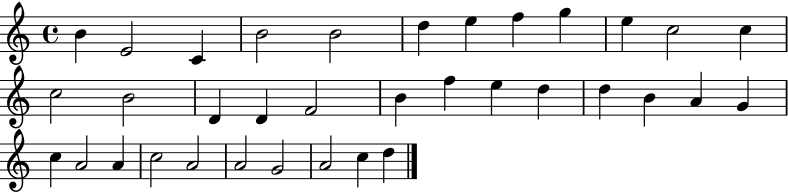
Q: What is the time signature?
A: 4/4